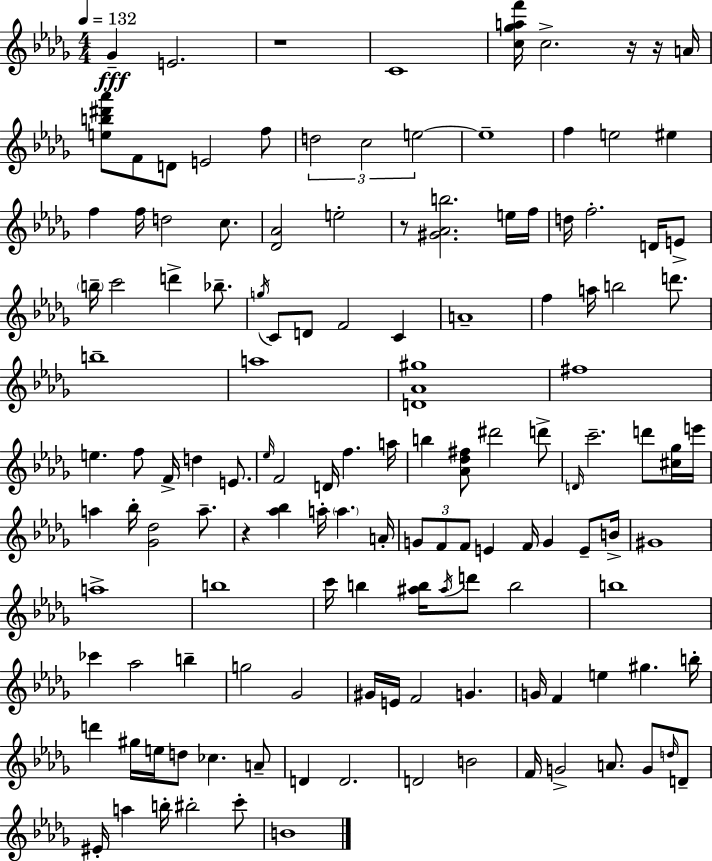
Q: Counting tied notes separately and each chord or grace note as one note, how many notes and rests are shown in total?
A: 135